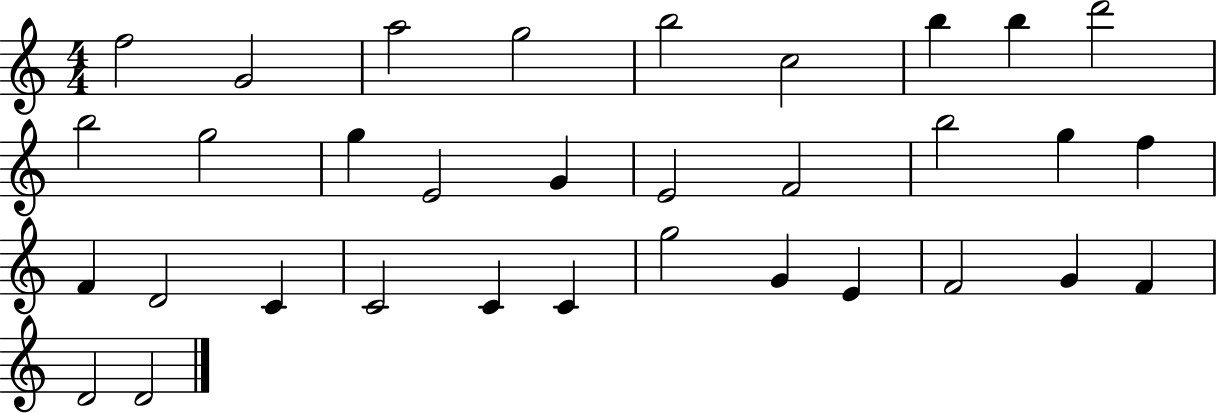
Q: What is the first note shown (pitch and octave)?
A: F5